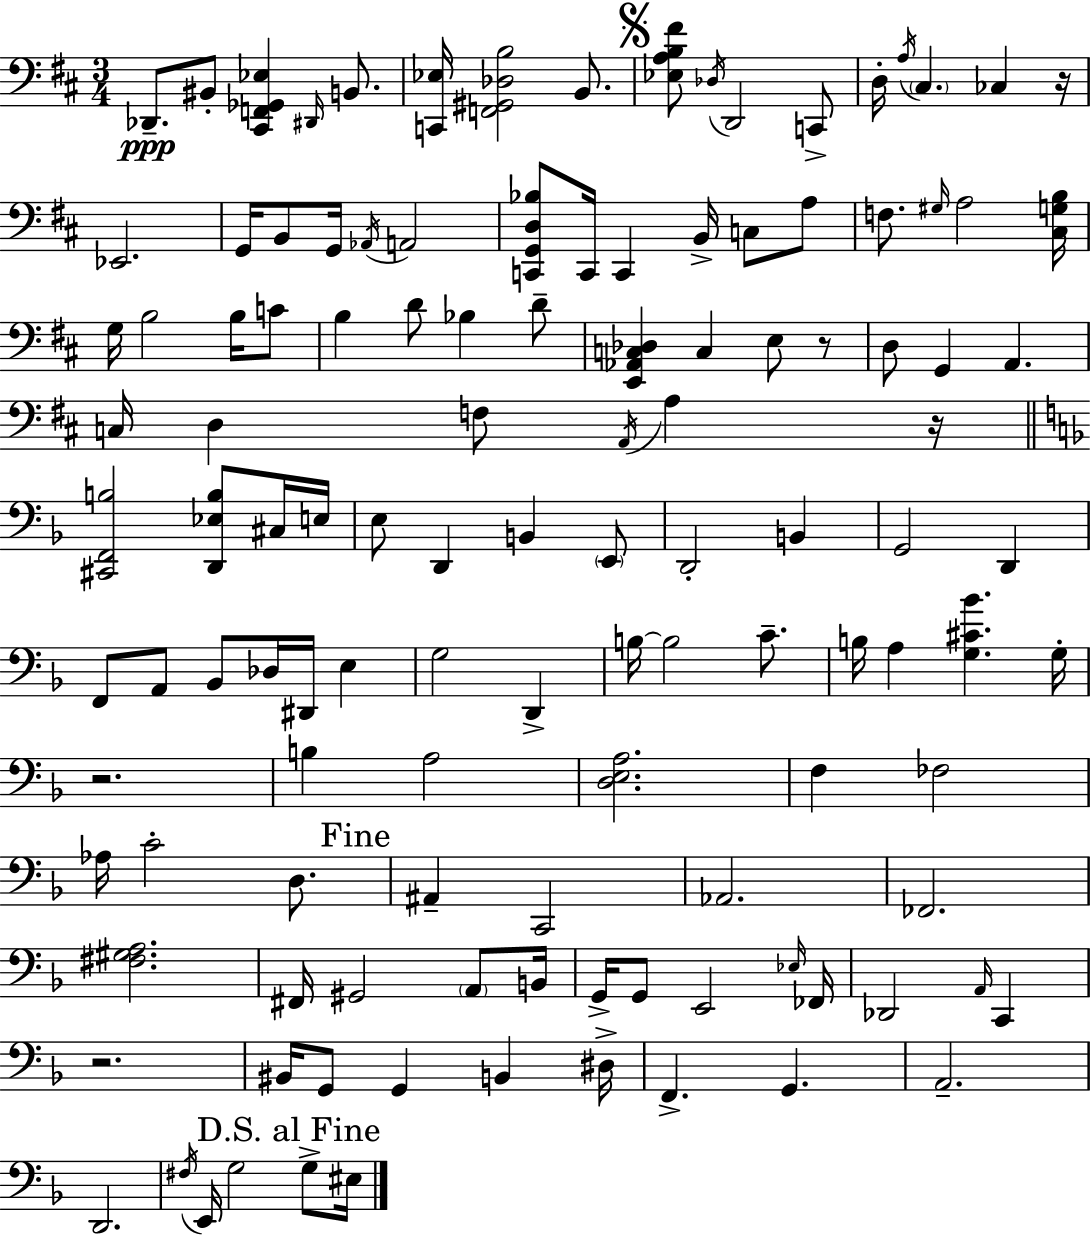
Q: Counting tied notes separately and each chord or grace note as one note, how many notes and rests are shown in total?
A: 122